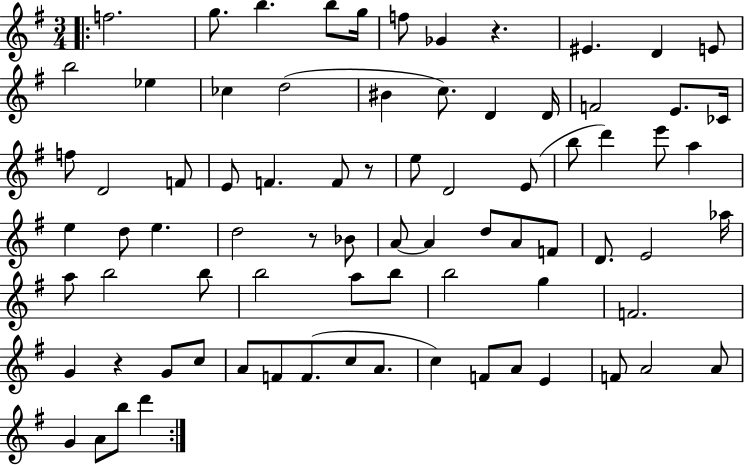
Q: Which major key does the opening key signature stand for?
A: G major